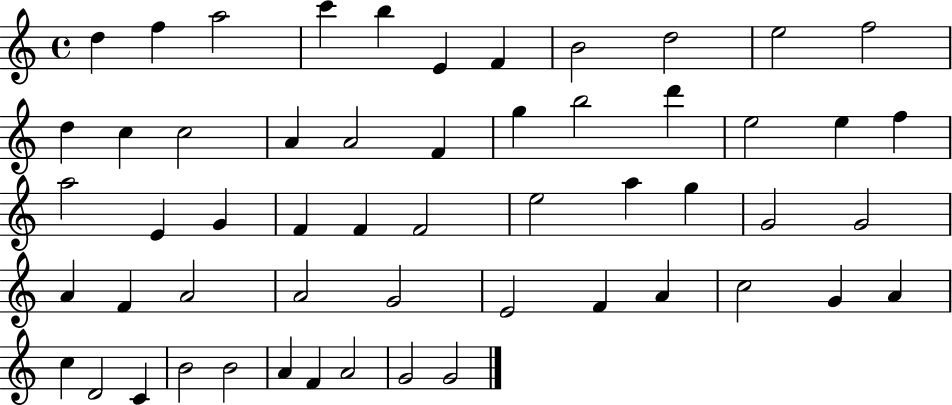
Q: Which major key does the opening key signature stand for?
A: C major